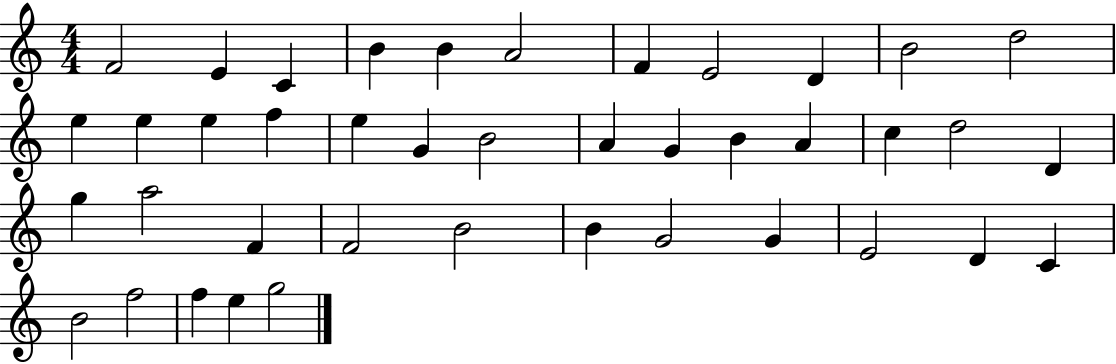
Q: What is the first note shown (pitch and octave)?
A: F4